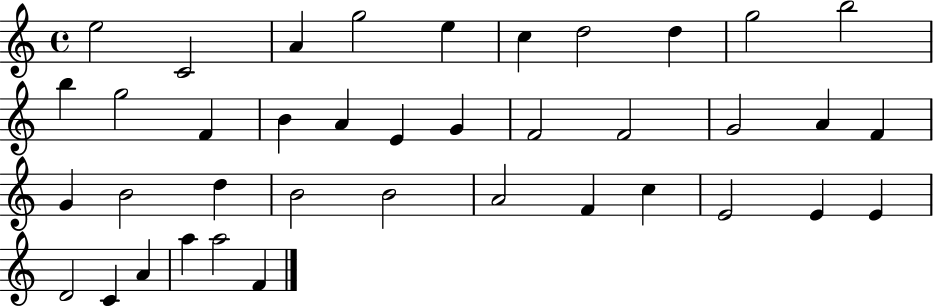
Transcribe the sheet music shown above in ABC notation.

X:1
T:
M:C
L:1/8
K:C
e4 C4 | A2 g4 e2 | c2 d4 d2 | g4 b4 |
b2 g4 F2 | B2 A2 E2 G2 | F4 F4 | G4 A2 F2 |
G2 B4 d2 | B4 B4 | A4 F2 c2 | E4 E2 E2 |
D4 C2 A2 | a2 a4 F2 |]